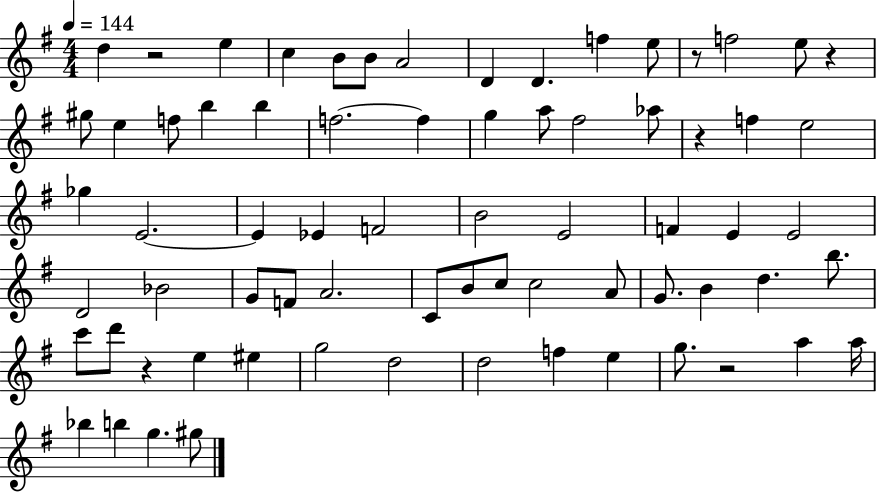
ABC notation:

X:1
T:
M:4/4
L:1/8
Q:1/4=144
K:G
d2 z4 e2 | c2 B B A4 | D2 D3 =f2 e | z =f4 e z2 |
^g e2 =f b2 b2 | =f6- =f2 | g2 a f4 _a | z2 =f2 e4 |
_g2 E6- | E2 _E2 =F4 | B4 E4 | =F2 E2 E4 |
D4 _B4 | G =F A6 | C B c c4 A | G3/2 B2 d3 b3/2 |
c' d' z2 e2 ^e2 | g4 d4 | d4 =f2 e2 | g3/2 z4 a2 a/2 |
_b2 =b2 g3 ^g |]